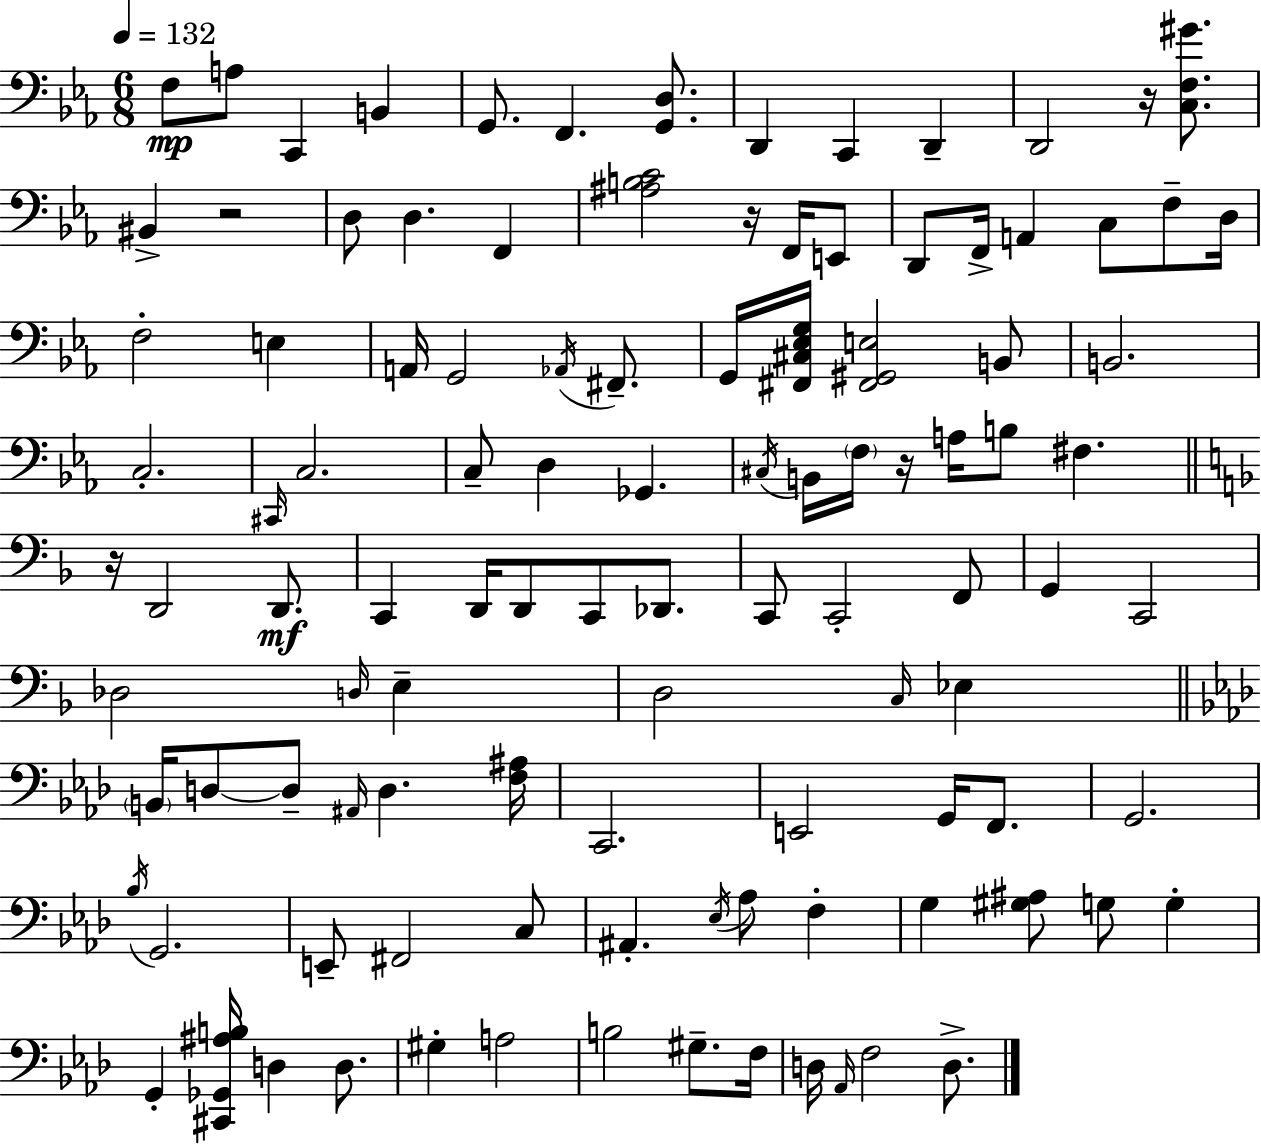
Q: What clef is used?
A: bass